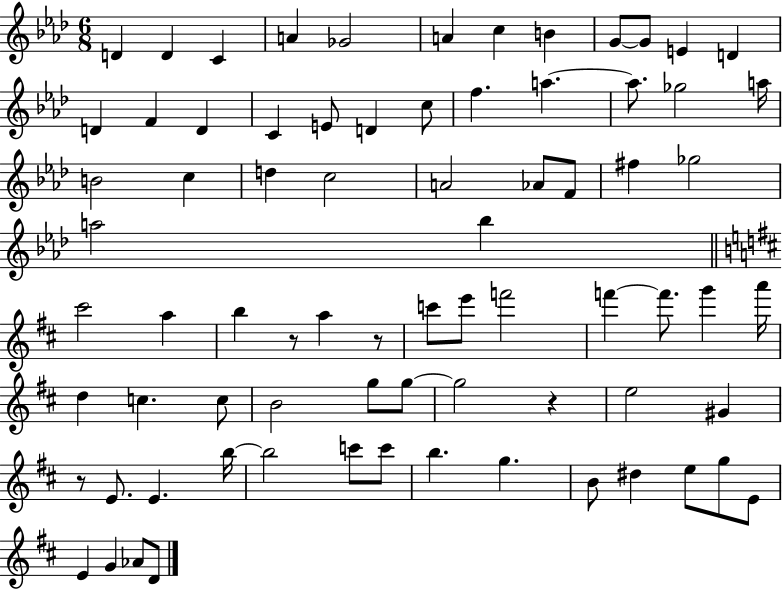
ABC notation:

X:1
T:
M:6/8
L:1/8
K:Ab
=D2 =D2 C2 | =A2 _G4 | =A2 c2 =B2 | G- G =E2 =D2 |
=D2 F2 =D2 | C2 =E =D2 c | f3 =a3- | =a3/2 _g4 =a/2 |
=B4 c2 | =d2 c4 | =A4 _A F | ^f2 _g4 |
=a4 b2 ||
K:D
c'4 a2 | b2 z a2 z | =c' e' =f'4 | =f'2- =f'3/2 g'2 a'/2 |
d2 =c3 =c | B4 g g- | g4 z2 | e4 ^G2 |
z E3/2 E3 b/2- | b4 =c' =c' | b3 g3 | B ^d2 e g E |
E2 G2 _A D |]